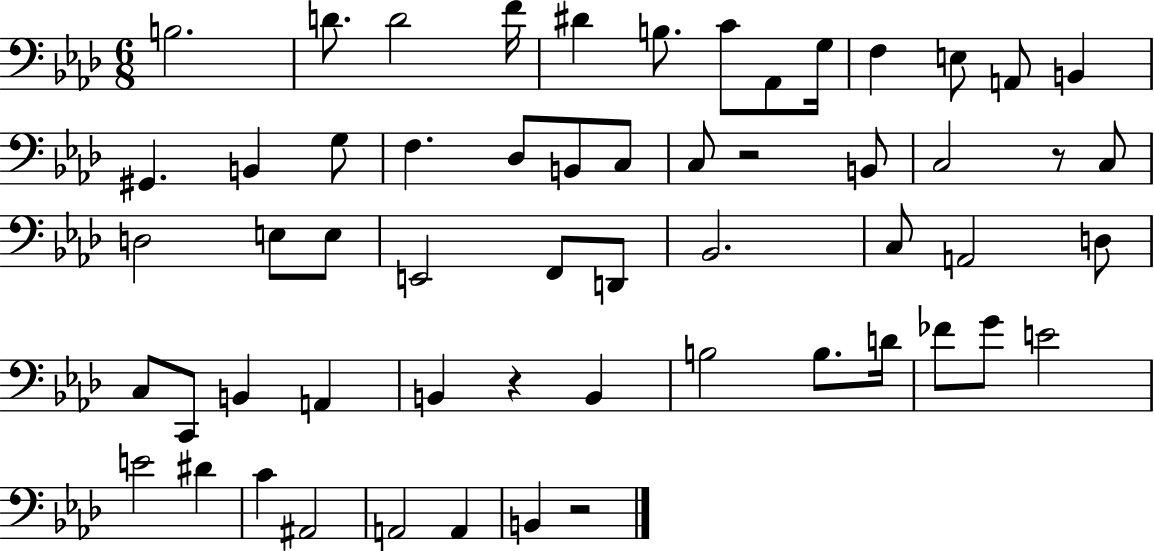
X:1
T:
M:6/8
L:1/8
K:Ab clef=bass
=B,6 | =D3/2 =D4 F/2 | ^D2 =B,3/2 C A,, G,/2 | F,2 =E, =A,, =B,,2 |
^G,,3 =B,,2 =G, | F,3 D, =B,, C, | C, z4 =B,, | C,4 z C, |
=D,4 =E, =E, | =E,,4 F,, =D,, | B,,6 | C, =A,,4 =D, |
C, C,, =B,,2 =A,,2 | =B,,2 z2 =B,,2 | =B,4 =B,3/2 =D/2 | _F G =E4 |
=E4 ^D2 | C2 ^A,,4 | =A,,4 =A,,2 | =B,,2 z4 |]